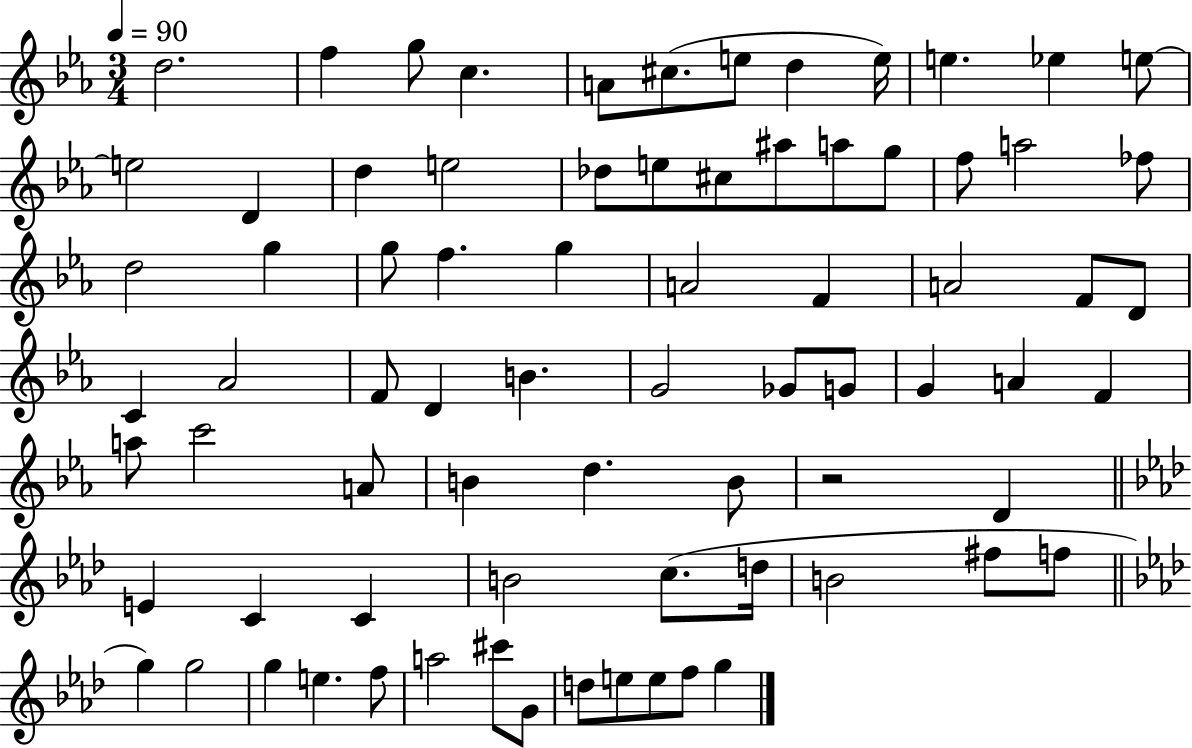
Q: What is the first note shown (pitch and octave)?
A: D5